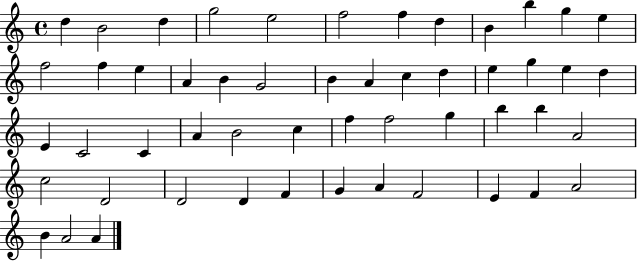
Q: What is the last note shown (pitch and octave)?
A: A4